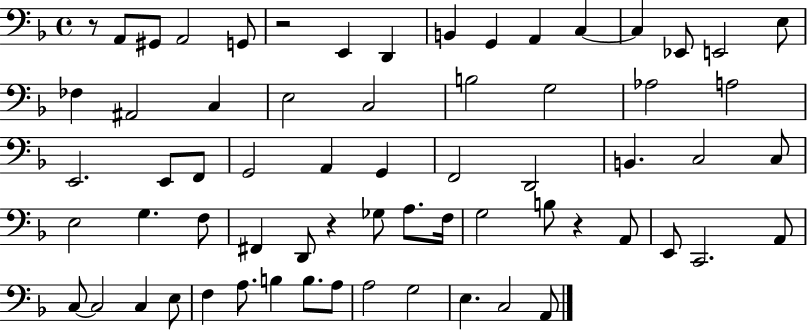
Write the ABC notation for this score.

X:1
T:
M:C
L:1/8
K:F clef=bass
z A,, ^G,, A,,4 =G,, | z4 E,,2 D,,2 | =B,,2 G,,2 A,,2 C,2- | C,2 _E,, =E,,4 =E, |
_F,2 ^A,,4 C,2 | E,4 C,4 | =B,4 G,4 | _A,4 =A,4 |
E,,6 E,, F,, | G,,4 A,,2 G,,2 | F,,4 D,,4 | =B,,3 C,4 C, |
E,4 G,3 F, | ^F,,2 D,, z2 _G, A,3/2 =F,/2 | G,4 =B, z2 A,, | E,, C,,6 A,, |
C,- C,4 C,2 E, | F,2 A,3/2 =B,2 =B,3/2 A, | A,4 G,4 | E,3 C,4 A,, |]